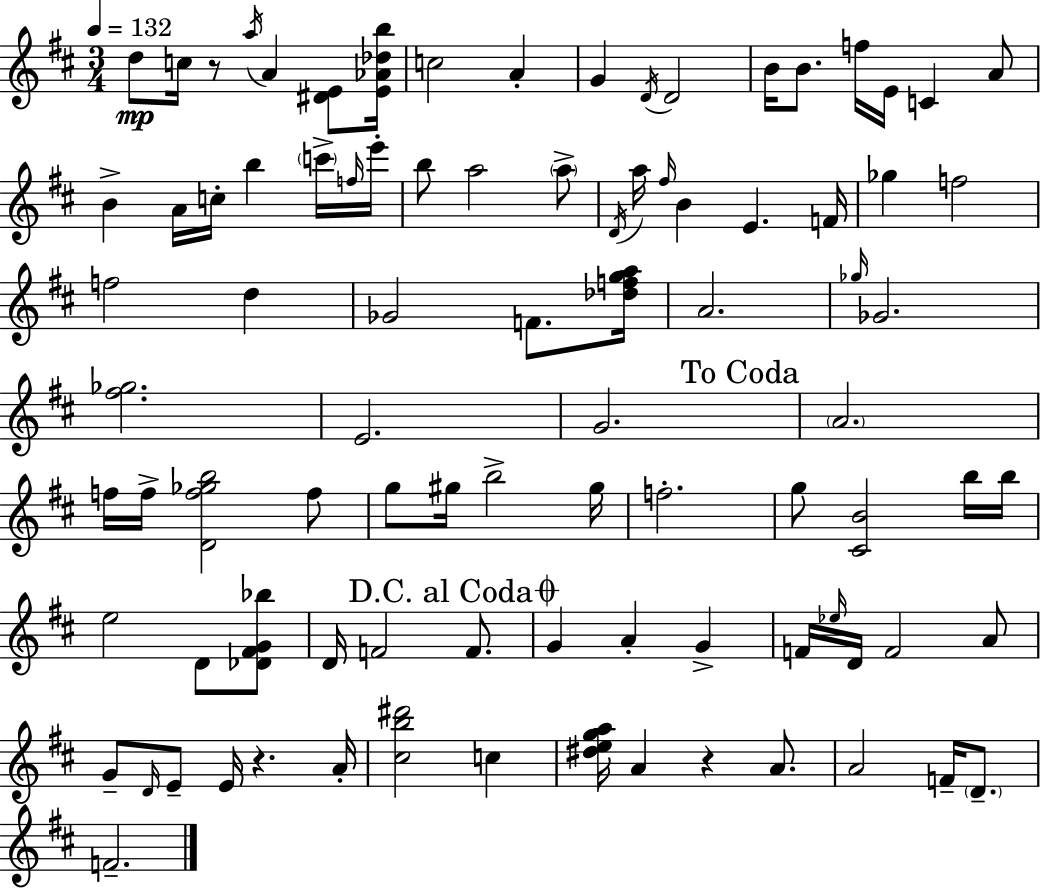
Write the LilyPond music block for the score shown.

{
  \clef treble
  \numericTimeSignature
  \time 3/4
  \key d \major
  \tempo 4 = 132
  d''8\mp c''16 r8 \acciaccatura { a''16 } a'4 <dis' e'>8 <e' aes' des'' b''>16 | c''2 a'4-. | g'4 \acciaccatura { d'16 } d'2 | b'16 b'8. f''16 e'16 c'4 a'8 | \break b'4-> a'16 c''16-. b''4 \parenthesize c'''16-> \grace { f''16 } e'''16-. | b''8 a''2 \parenthesize a''8-> | \acciaccatura { d'16 } a''16 \grace { fis''16 } b'4 e'4. f'16 | ges''4 f''2 | \break f''2 d''4 | ges'2 f'8. <des'' f'' g'' a''>16 | a'2. | \grace { ges''16 } ges'2. | \break <fis'' ges''>2. | e'2. | g'2. | \once \override Score.RehearsalMark.break-visibility = #begin-of-line-invisible \once \override Score.RehearsalMark.self-alignment-X = #RIGHT \mark "To Coda" \parenthesize a'2. | \break f''16 f''16-> <d' f'' ges'' b''>2 f''8 | g''8 gis''16 b''2-> gis''16 | f''2.-. | g''8 <cis' b'>2 b''16 b''16 | \break e''2 d'8 <des' fis' g' bes''>8 | d'16 f'2 f'8. | \once \override Score.RehearsalMark.break-visibility = #begin-of-line-invisible \once \override Score.RehearsalMark.self-alignment-X = #RIGHT \mark "D.C. al Coda" <>^\markup { \musicglyph "scripts.coda" } g'4 a'4-. g'4-> | f'16 \grace { ees''16 } d'16 f'2 a'8 | \break g'8-- \grace { d'16 } e'8-- e'16 r4. a'16-. | <cis'' b'' dis'''>2 c''4 | <dis'' e'' g'' a''>16 a'4 r4 a'8. | a'2 f'16-- \parenthesize d'8.-- | \break f'2.-- | \bar "|."
}